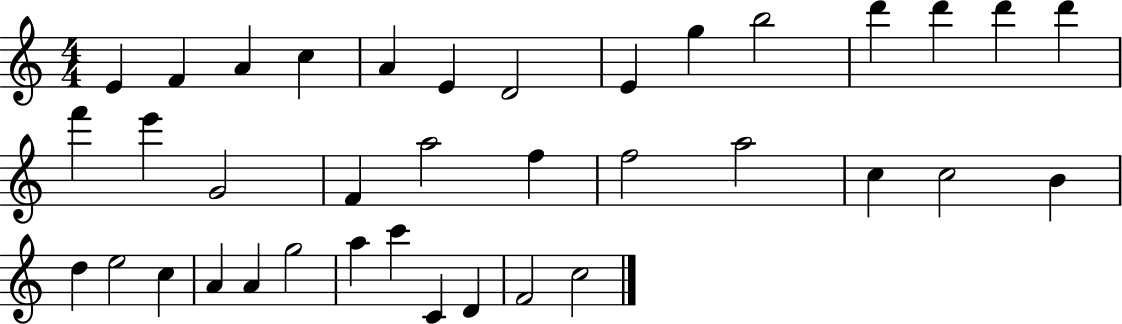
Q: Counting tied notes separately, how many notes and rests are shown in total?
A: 37